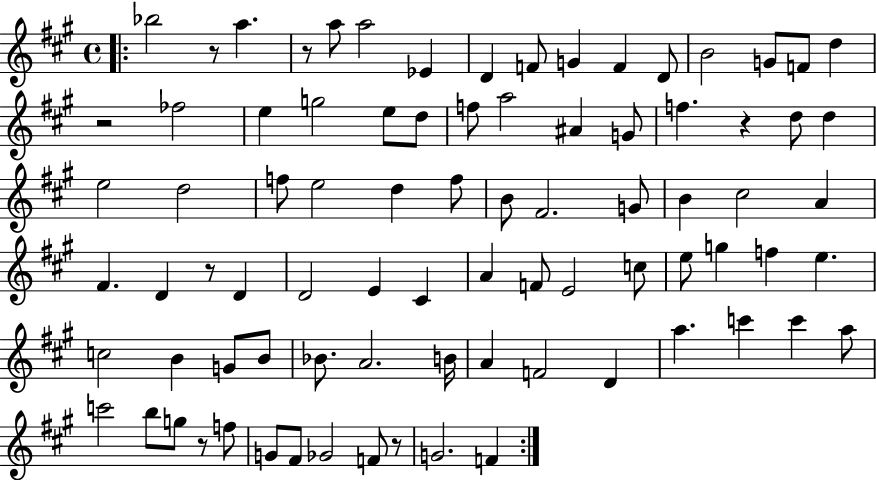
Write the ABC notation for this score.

X:1
T:
M:C
L:1/8
K:A
|: _b4 z a3 | z a a4 _E2 | D2 =F =G2 =F2 D | B4 =G =F d2 |
z4 _f4 | e2 =g4 e d | =f a4 ^A2 =G | =f3 z2 d d2 |
e4 d4 | =f e4 d2 =f | B F6 =G | B2 c4 A2 |
F3 D2 z D2 | D4 E2 C2 | A2 =F E4 =c | e =g2 =f2 e3 |
=c4 B2 =G B | _B3/2 A6 =B/2 | A2 =F4 D2 | a3 =c'2 =c'2 a |
=c'4 b =g z =f | =G F _G4 =F z | =G6 =F2 :|